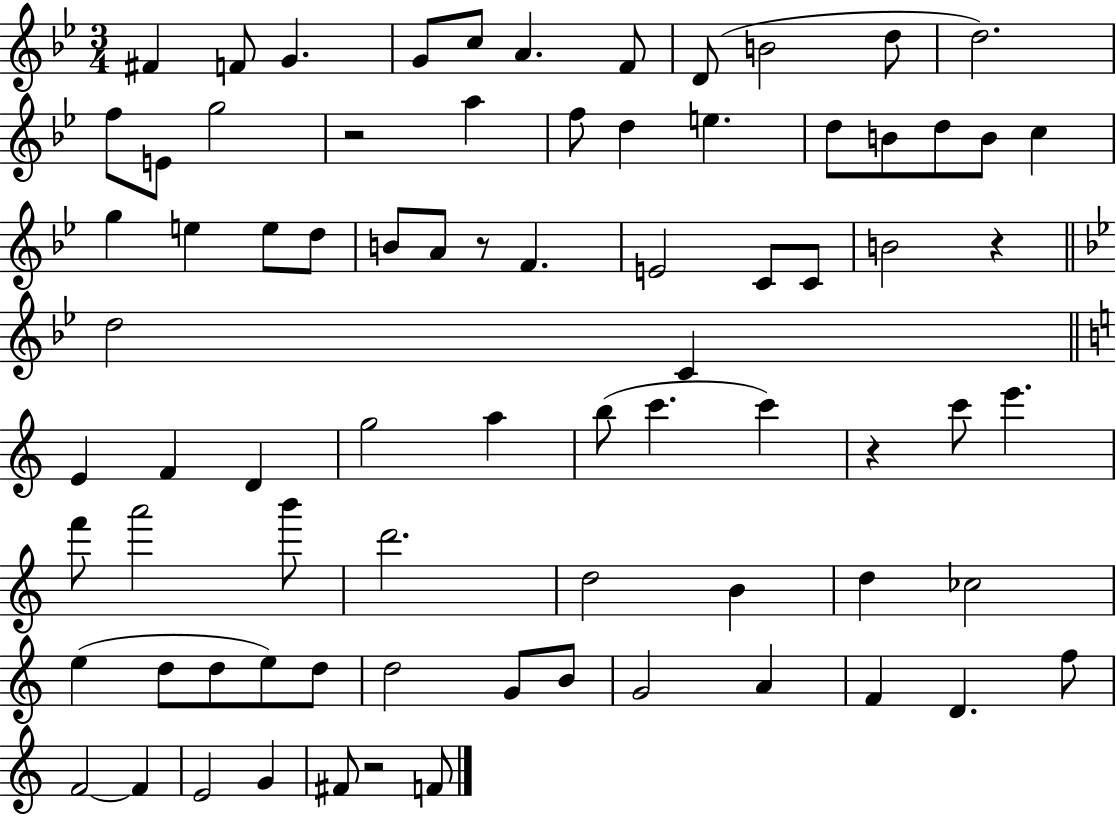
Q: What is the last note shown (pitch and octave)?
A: F4